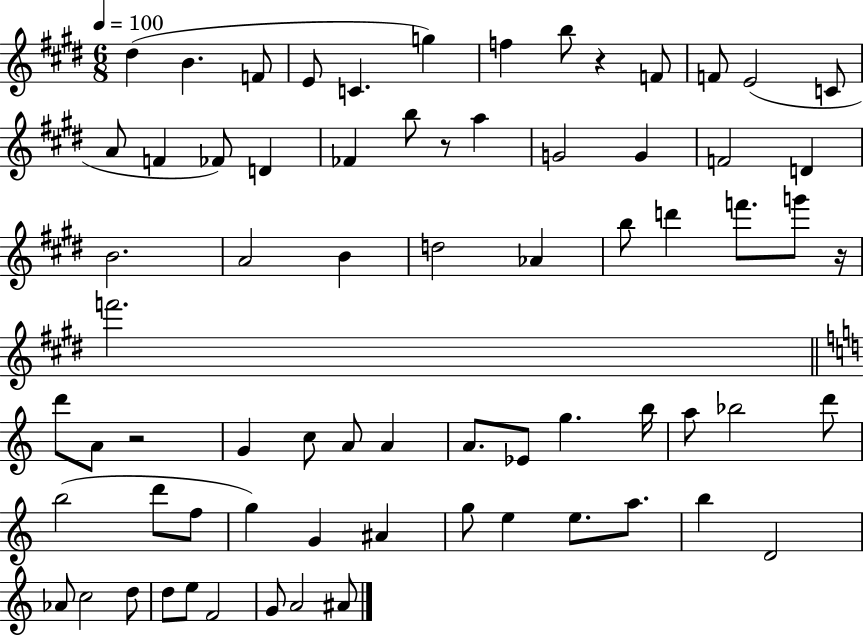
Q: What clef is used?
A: treble